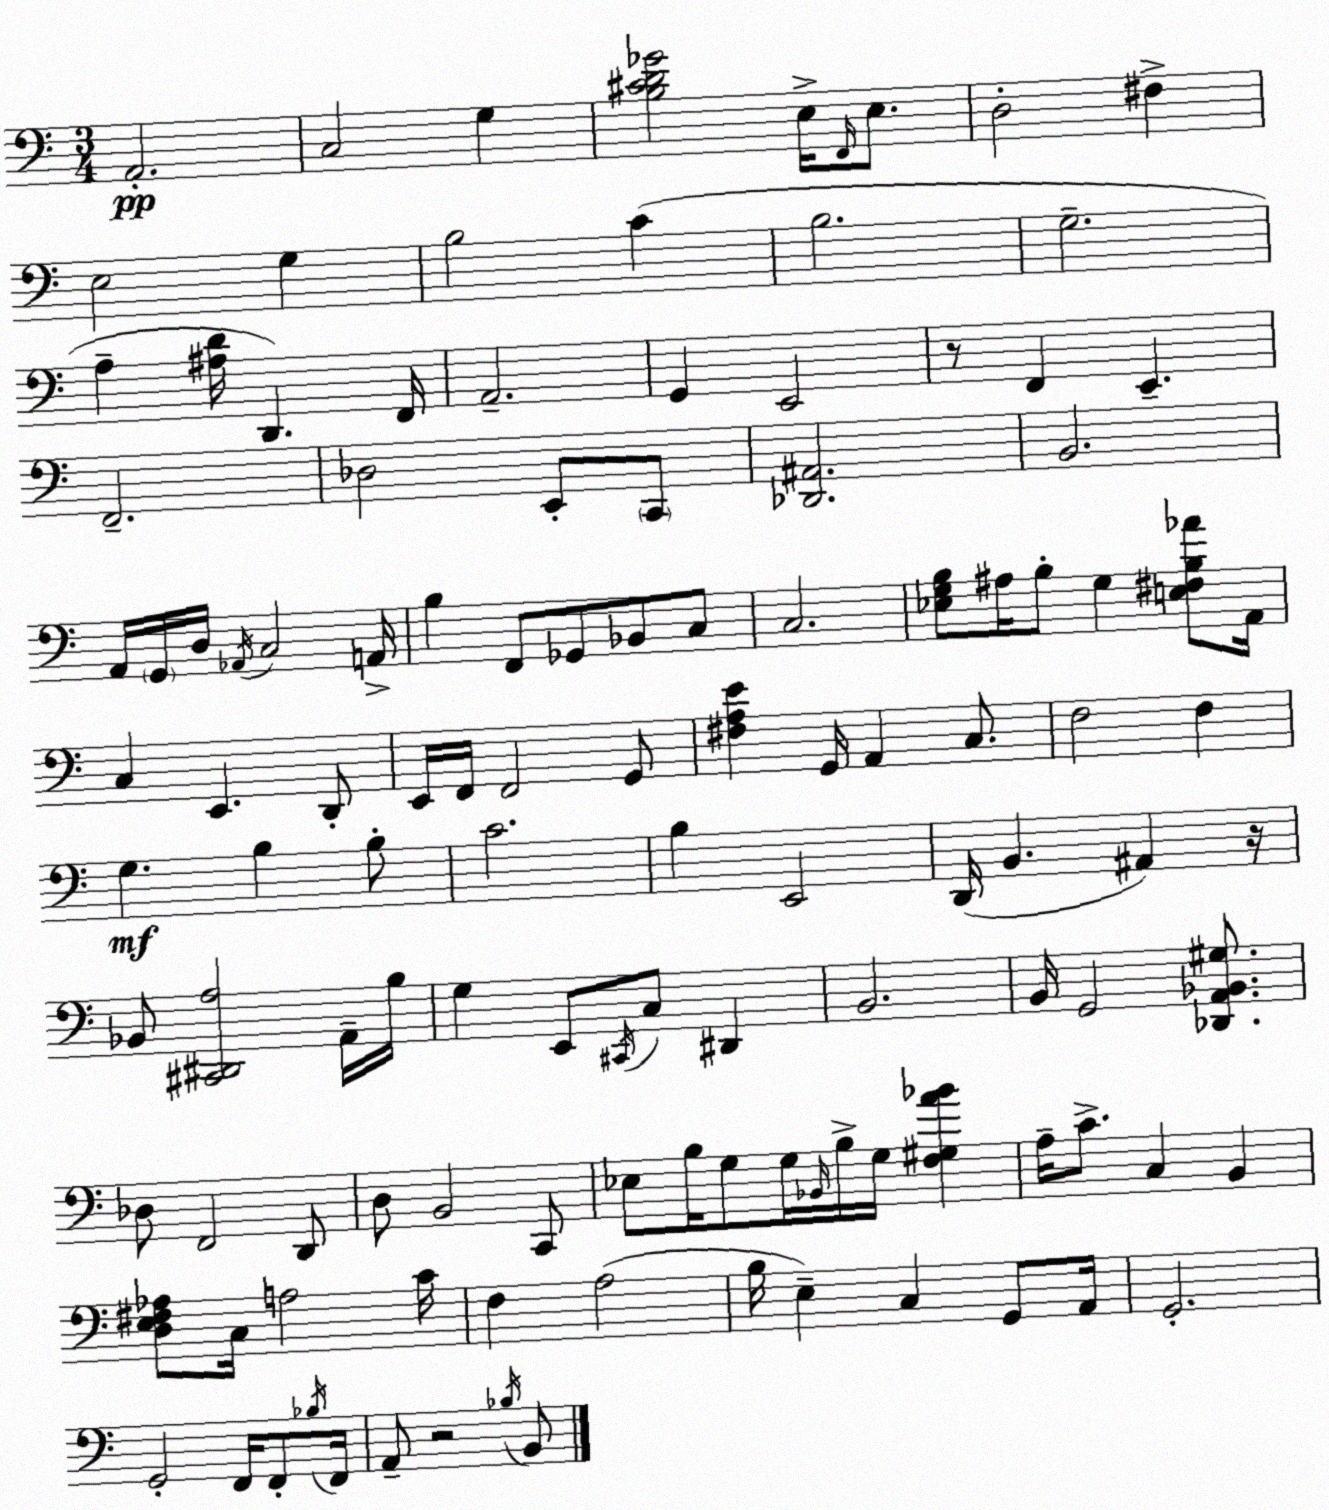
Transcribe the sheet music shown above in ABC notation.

X:1
T:
M:3/4
L:1/8
K:Am clef=bass
!pp!.A,,6 | C,4 G,2 | [B,^CD_G]4 !accent!E,/2 {F,,/2} E,3/2 | .D,4 !accent!^F,2 |
E,4 G,2 | B,4 (C2 | B,6 | !tenuto!G,6 |
!tenuto!A,2 [^A,D]/2 D,,3) F,,/2 | !tenuto!A,,6 | G,,2 E,,4 | z F,,2 !tenuto!E,,3 |
!tenuto!F,,6 | _D,4 .E,, C,, | [_D,,^A,,]6 | B,,6 |
A,,/2 G,,/2 D,/2 {/_A,,/2} C,4 !accent!=A,,/2 | B,2 F,, _G,, _B,, C, | C,6 | [_E,G,B,] ^A,/2 .B, G,2 [=E,^F,B,_A] =A,,/2 |
C,2 E,,3 .D,, | E,,/2 F,,/2 F,,4 G,, | [^F,A,E]2 G,,/2 A,,2 C,3/2 | F,4 F,2 |
!mf!G,3 B,2 .B, | C6 | B,2 E,,4 | (D,,/2 B,,3 ^A,,2) z/2 |
_B,, [^C,,^D,,A,]4 !tenuto!A,,/2 =B,/2 | G,2 E,, {/^C,,/2} =C, ^D,,2 | B,,6 | B,,/2 G,,4 [_D,,A,,_B,,^G,]3/2 |
_D, F,,4 =D,, | D, B,,4 C,, | _E, B,/2 G, G,/2 {_B,,/2} !accent!=B,/2 G,/2 [F,^G,A_B]2 | !tenuto!A,/2 !accent!C3/2 C,2 B,,2 |
[D,E,^F,_A,] C,/2 =A,4 C/2 | F,2 (A,4 | B,/2 !tenuto!E,2) C,2 G,, A,,/2 | .G,,6 |
.G,,4 F,,/2 .F,, {/_B,/2} F,,/2 | !tenuto!A,, z4 {/_B,/2} =B,, |]